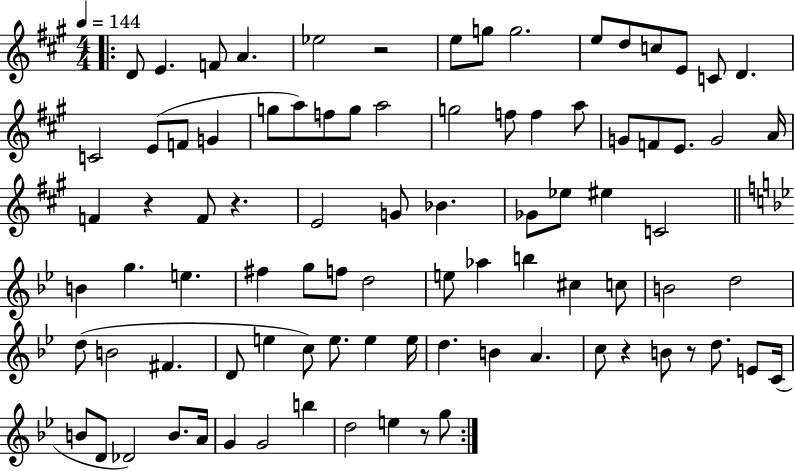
D4/e E4/q. F4/e A4/q. Eb5/h R/h E5/e G5/e G5/h. E5/e D5/e C5/e E4/e C4/e D4/q. C4/h E4/e F4/e G4/q G5/e A5/e F5/e G5/e A5/h G5/h F5/e F5/q A5/e G4/e F4/e E4/e. G4/h A4/s F4/q R/q F4/e R/q. E4/h G4/e Bb4/q. Gb4/e Eb5/e E#5/q C4/h B4/q G5/q. E5/q. F#5/q G5/e F5/e D5/h E5/e Ab5/q B5/q C#5/q C5/e B4/h D5/h D5/e B4/h F#4/q. D4/e E5/q C5/e E5/e. E5/q E5/s D5/q. B4/q A4/q. C5/e R/q B4/e R/e D5/e. E4/e C4/s B4/e D4/e Db4/h B4/e. A4/s G4/q G4/h B5/q D5/h E5/q R/e G5/e